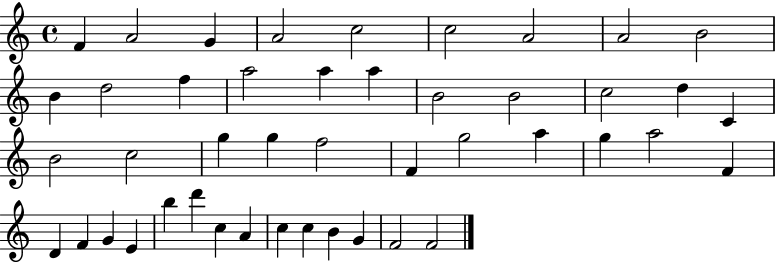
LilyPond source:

{
  \clef treble
  \time 4/4
  \defaultTimeSignature
  \key c \major
  f'4 a'2 g'4 | a'2 c''2 | c''2 a'2 | a'2 b'2 | \break b'4 d''2 f''4 | a''2 a''4 a''4 | b'2 b'2 | c''2 d''4 c'4 | \break b'2 c''2 | g''4 g''4 f''2 | f'4 g''2 a''4 | g''4 a''2 f'4 | \break d'4 f'4 g'4 e'4 | b''4 d'''4 c''4 a'4 | c''4 c''4 b'4 g'4 | f'2 f'2 | \break \bar "|."
}